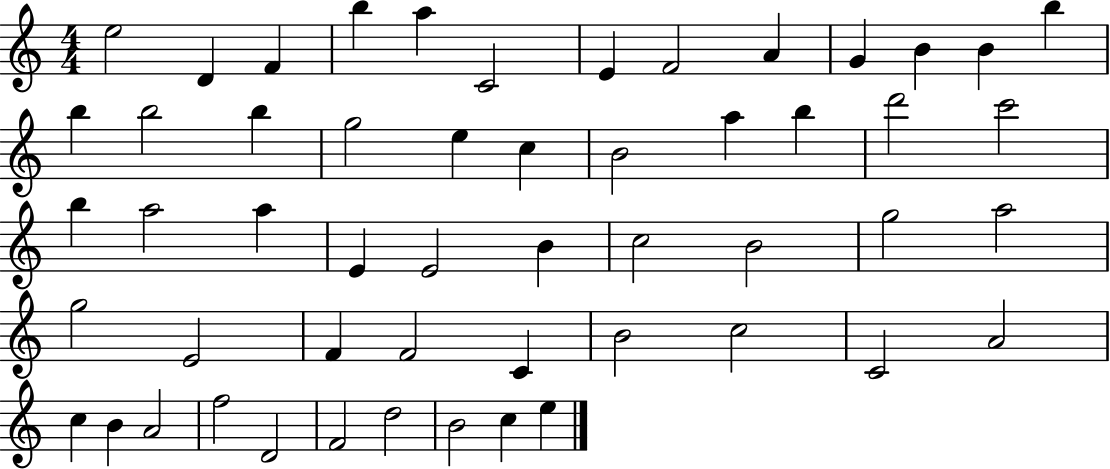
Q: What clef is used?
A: treble